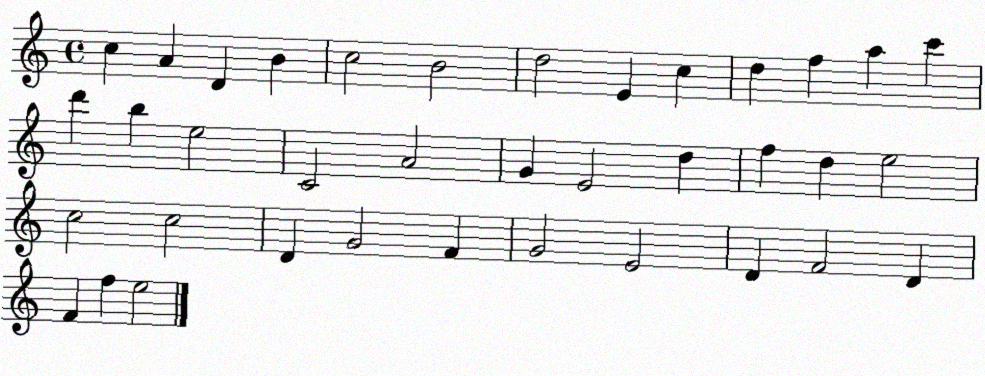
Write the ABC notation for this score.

X:1
T:
M:C
L:1/8
K:C
c2 A2 D2 B2 | c4 B4 | d4 E2 c2 | d2 f2 a2 c'2 |
d'2 b2 e4 | C4 A4 | G2 E4 d2 | f2 d2 e4 |
c4 c4 | D2 G4 F2 | G4 E4 | D2 F4 D2 |
F2 f2 e4 |]